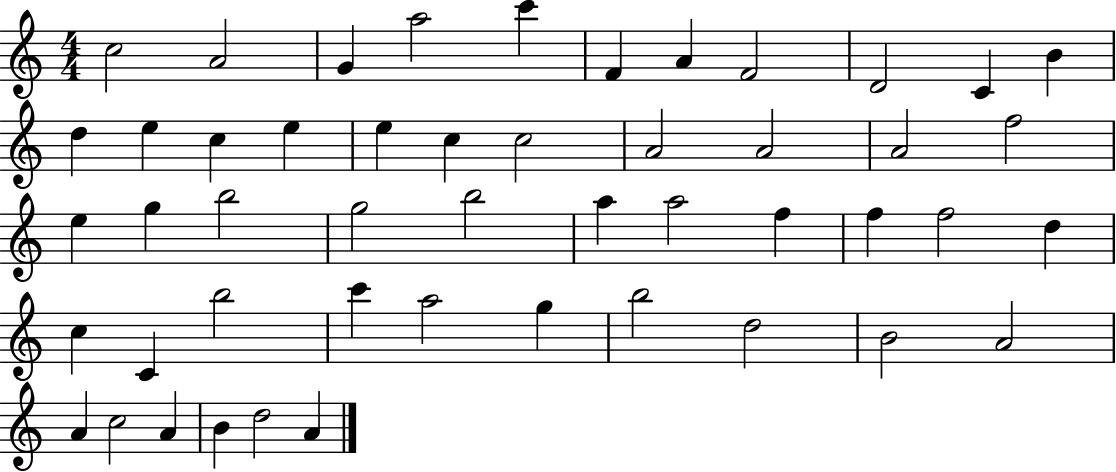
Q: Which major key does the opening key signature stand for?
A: C major